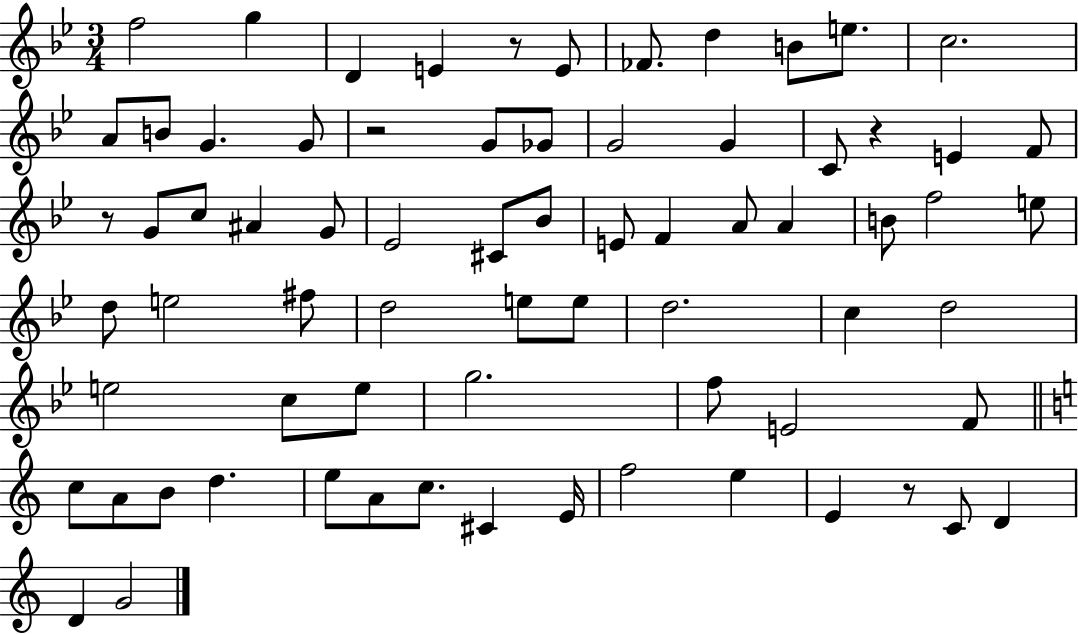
{
  \clef treble
  \numericTimeSignature
  \time 3/4
  \key bes \major
  f''2 g''4 | d'4 e'4 r8 e'8 | fes'8. d''4 b'8 e''8. | c''2. | \break a'8 b'8 g'4. g'8 | r2 g'8 ges'8 | g'2 g'4 | c'8 r4 e'4 f'8 | \break r8 g'8 c''8 ais'4 g'8 | ees'2 cis'8 bes'8 | e'8 f'4 a'8 a'4 | b'8 f''2 e''8 | \break d''8 e''2 fis''8 | d''2 e''8 e''8 | d''2. | c''4 d''2 | \break e''2 c''8 e''8 | g''2. | f''8 e'2 f'8 | \bar "||" \break \key a \minor c''8 a'8 b'8 d''4. | e''8 a'8 c''8. cis'4 e'16 | f''2 e''4 | e'4 r8 c'8 d'4 | \break d'4 g'2 | \bar "|."
}